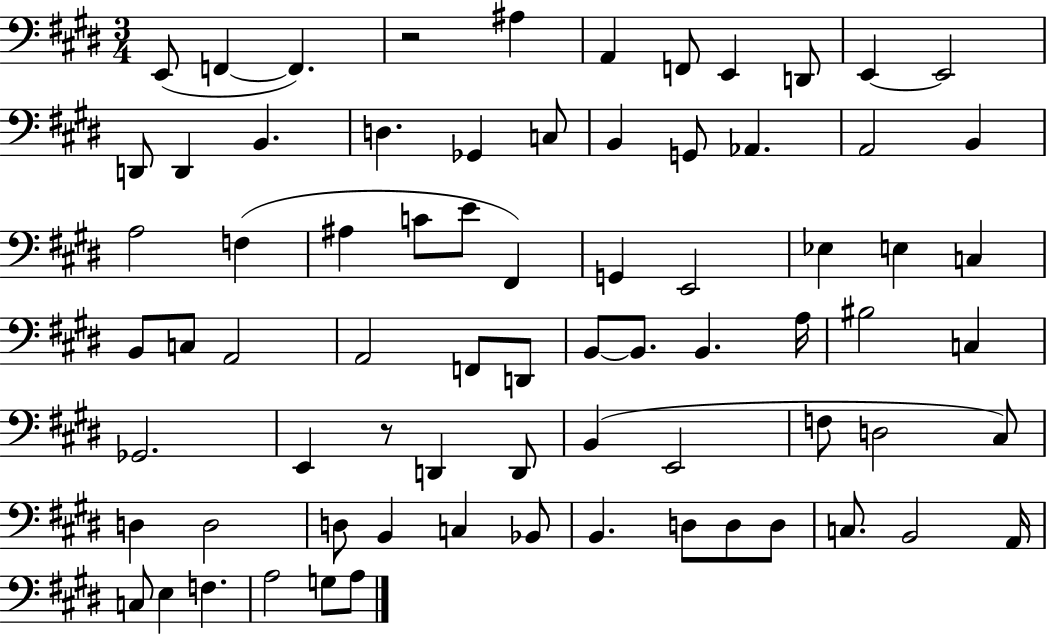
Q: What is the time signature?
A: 3/4